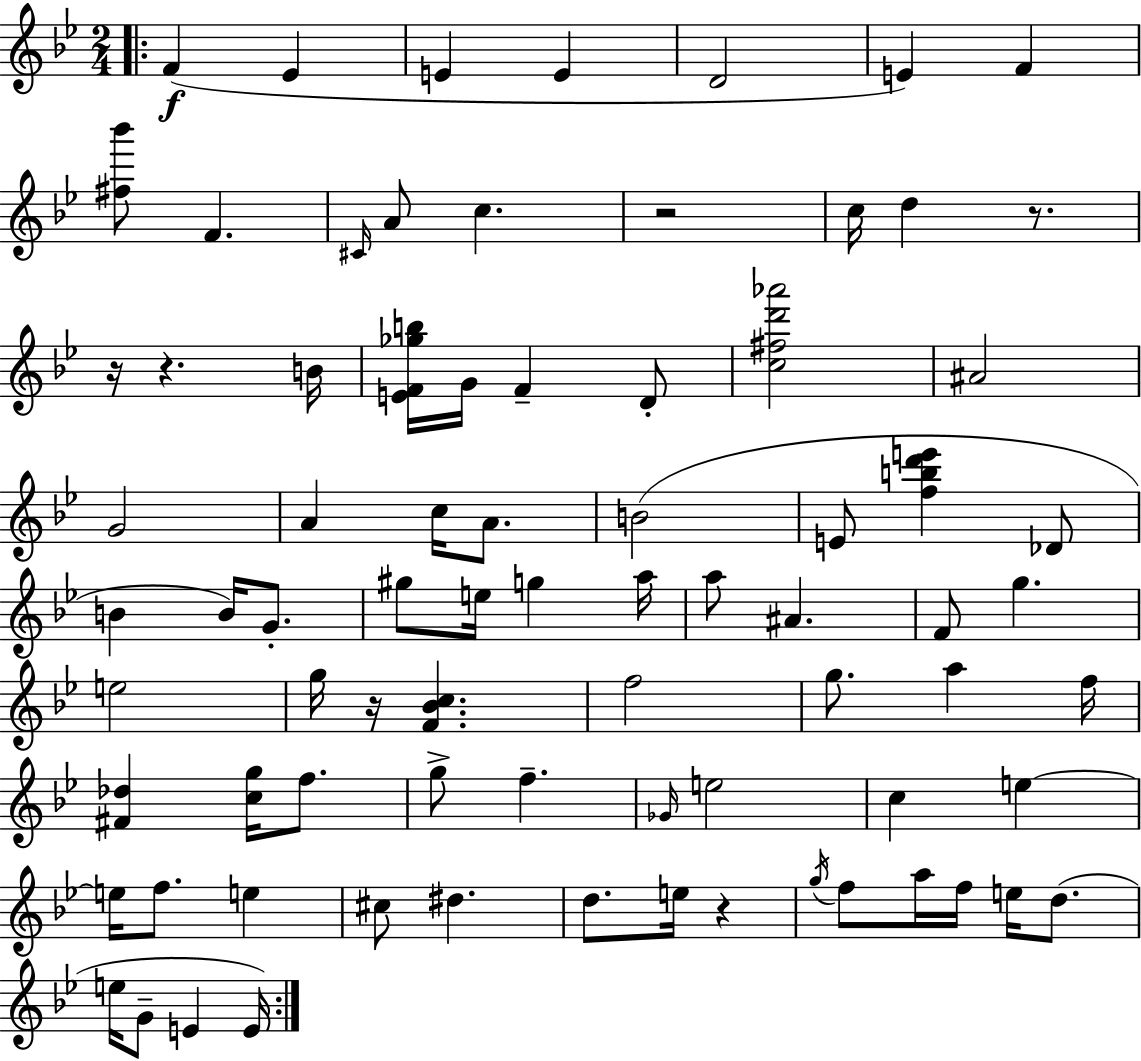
X:1
T:
M:2/4
L:1/8
K:Gm
|: (!f!F2 E2 | =E2 =E2 | D4 | =E2) F2 |
[^fb'] =F3 | {^C/2} A =c3 | z4 | c/2 d2 z3/2 |
z/2 z3 =B/2 | [=EF_g=b]/2 =G/2 !tenuto!F2 .D | [c^fd'_a']4 | ^A4 |
G4 | A2 c/2 A3/2 | (=B4 | =E [f=bd'=e']2 _D |
=B2 =B/2) .G3/2 | ^g =e/2 =g2 a/2 | a ^A3 | F g3 |
=e4 | g/2 z/2 [FBc]3 | f4 | g3/2 a2 f/2 |
[^F_d]2 [cg]/2 =f3/2 | !accent!g !tenuto!f3 | {_G/2} =e4 | c2 =e2- |
=e/2 f3/2 =e2 | ^c ^d3 | d3/2 =e/2 z2 | {/g/2} f a/2 f/2 =e/2 (d3/2 |
=e/2 !tenuto!G =E2 =E/2) :|